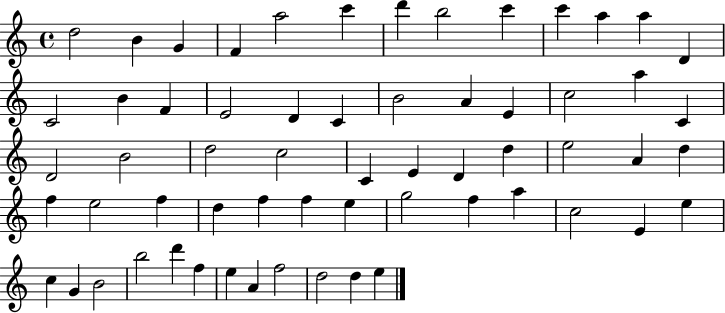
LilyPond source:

{
  \clef treble
  \time 4/4
  \defaultTimeSignature
  \key c \major
  d''2 b'4 g'4 | f'4 a''2 c'''4 | d'''4 b''2 c'''4 | c'''4 a''4 a''4 d'4 | \break c'2 b'4 f'4 | e'2 d'4 c'4 | b'2 a'4 e'4 | c''2 a''4 c'4 | \break d'2 b'2 | d''2 c''2 | c'4 e'4 d'4 d''4 | e''2 a'4 d''4 | \break f''4 e''2 f''4 | d''4 f''4 f''4 e''4 | g''2 f''4 a''4 | c''2 e'4 e''4 | \break c''4 g'4 b'2 | b''2 d'''4 f''4 | e''4 a'4 f''2 | d''2 d''4 e''4 | \break \bar "|."
}